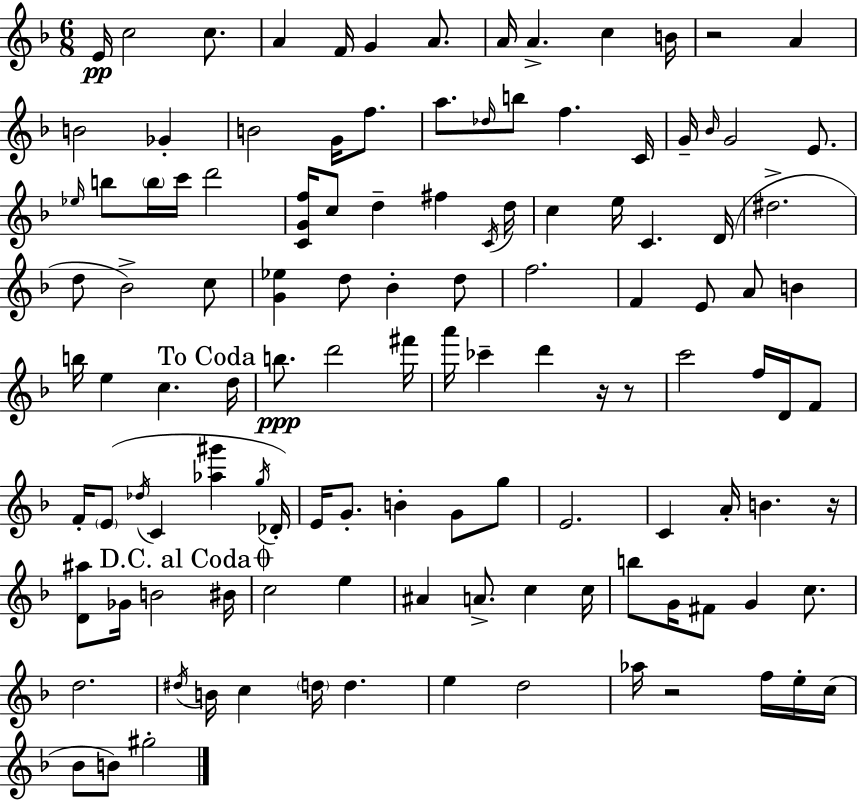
E4/s C5/h C5/e. A4/q F4/s G4/q A4/e. A4/s A4/q. C5/q B4/s R/h A4/q B4/h Gb4/q B4/h G4/s F5/e. A5/e. {Db5/s} B5/e F5/q. C4/s G4/s {Bb4/s} G4/h E4/e. {Eb5/s} B5/e B5/s C6/s D6/h [C4,G4,F5]/s C5/e D5/q F#5/q {C4/s} D5/s C5/q E5/s C4/q. D4/s D#5/h. D5/e Bb4/h C5/e [G4,Eb5]/q D5/e Bb4/q D5/e F5/h. F4/q E4/e A4/e B4/q B5/s E5/q C5/q. D5/s B5/e. D6/h F#6/s A6/s Cb6/q D6/q R/s R/e C6/h F5/s D4/s F4/e F4/s E4/e {Db5/s} C4/q [Ab5,G#6]/q {G5/s} Db4/s E4/s G4/e. B4/q G4/e G5/e E4/h. C4/q A4/s B4/q. R/s [D4,A#5]/e Gb4/s B4/h B#4/s C5/h E5/q A#4/q A4/e. C5/q C5/s B5/e G4/s F#4/e G4/q C5/e. D5/h. {D#5/s} B4/s C5/q D5/s D5/q. E5/q D5/h Ab5/s R/h F5/s E5/s C5/s Bb4/e B4/e G#5/h